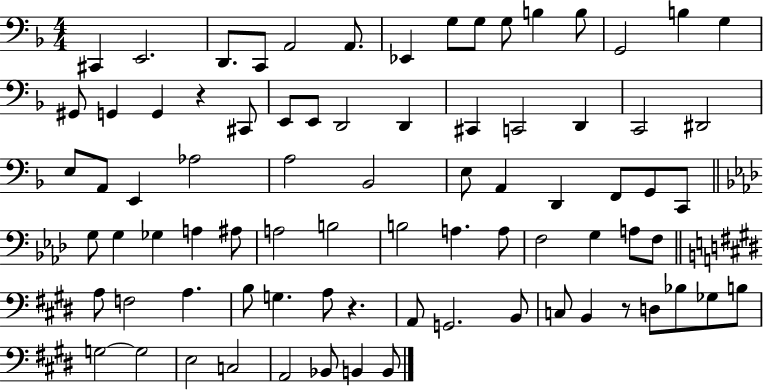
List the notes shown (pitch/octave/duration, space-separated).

C#2/q E2/h. D2/e. C2/e A2/h A2/e. Eb2/q G3/e G3/e G3/e B3/q B3/e G2/h B3/q G3/q G#2/e G2/q G2/q R/q C#2/e E2/e E2/e D2/h D2/q C#2/q C2/h D2/q C2/h D#2/h E3/e A2/e E2/q Ab3/h A3/h Bb2/h E3/e A2/q D2/q F2/e G2/e C2/e G3/e G3/q Gb3/q A3/q A#3/e A3/h B3/h B3/h A3/q. A3/e F3/h G3/q A3/e F3/e A3/e F3/h A3/q. B3/e G3/q. A3/e R/q. A2/e G2/h. B2/e C3/e B2/q R/e D3/e Bb3/e Gb3/e B3/e G3/h G3/h E3/h C3/h A2/h Bb2/e B2/q B2/e